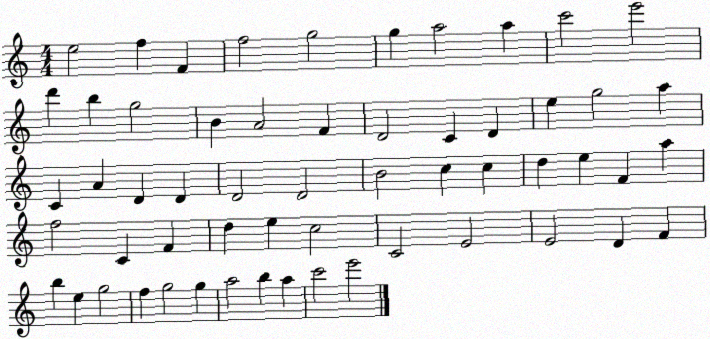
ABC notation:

X:1
T:
M:4/4
L:1/8
K:C
e4 f2 F2 | f4 g4 | g2 a4 a2 | c'4 e'4 |
d'2 b2 g4 | B2 A4 F2 | D4 C2 D2 | e2 g4 a2 |
C2 A2 D2 D2 | D4 D4 | B4 c2 c2 | d2 e2 F2 a2 |
f4 C2 F2 | d2 e2 c4 | C4 E4 | E4 D2 F2 |
b2 e2 g4 | f2 g4 g2 | a4 b2 a2 | c'4 e'4 |]